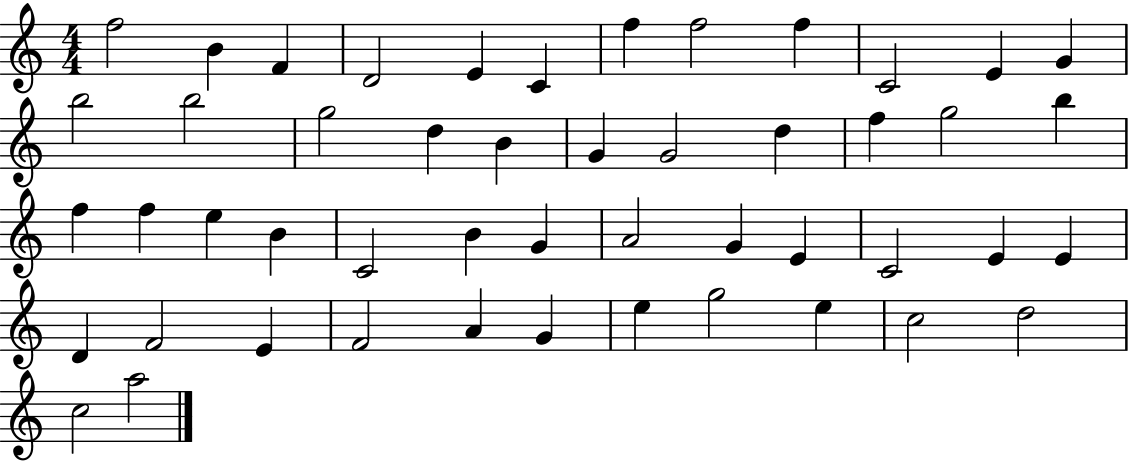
F5/h B4/q F4/q D4/h E4/q C4/q F5/q F5/h F5/q C4/h E4/q G4/q B5/h B5/h G5/h D5/q B4/q G4/q G4/h D5/q F5/q G5/h B5/q F5/q F5/q E5/q B4/q C4/h B4/q G4/q A4/h G4/q E4/q C4/h E4/q E4/q D4/q F4/h E4/q F4/h A4/q G4/q E5/q G5/h E5/q C5/h D5/h C5/h A5/h